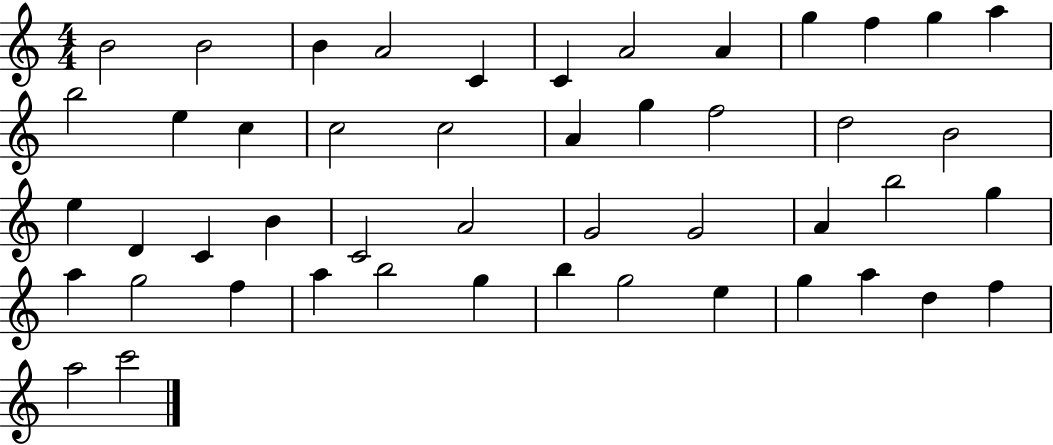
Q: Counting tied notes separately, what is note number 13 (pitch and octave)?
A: B5